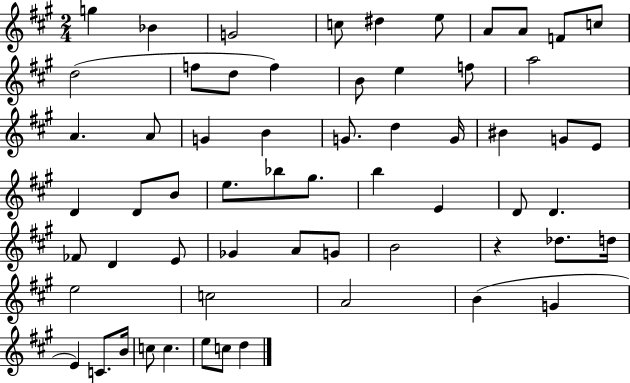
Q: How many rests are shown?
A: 1